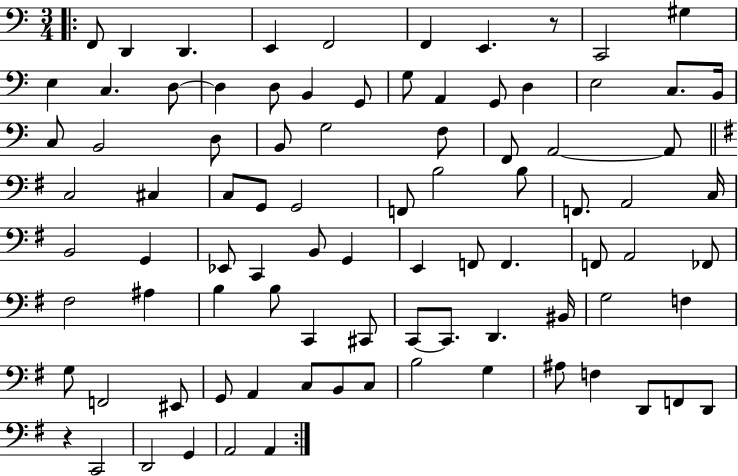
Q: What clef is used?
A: bass